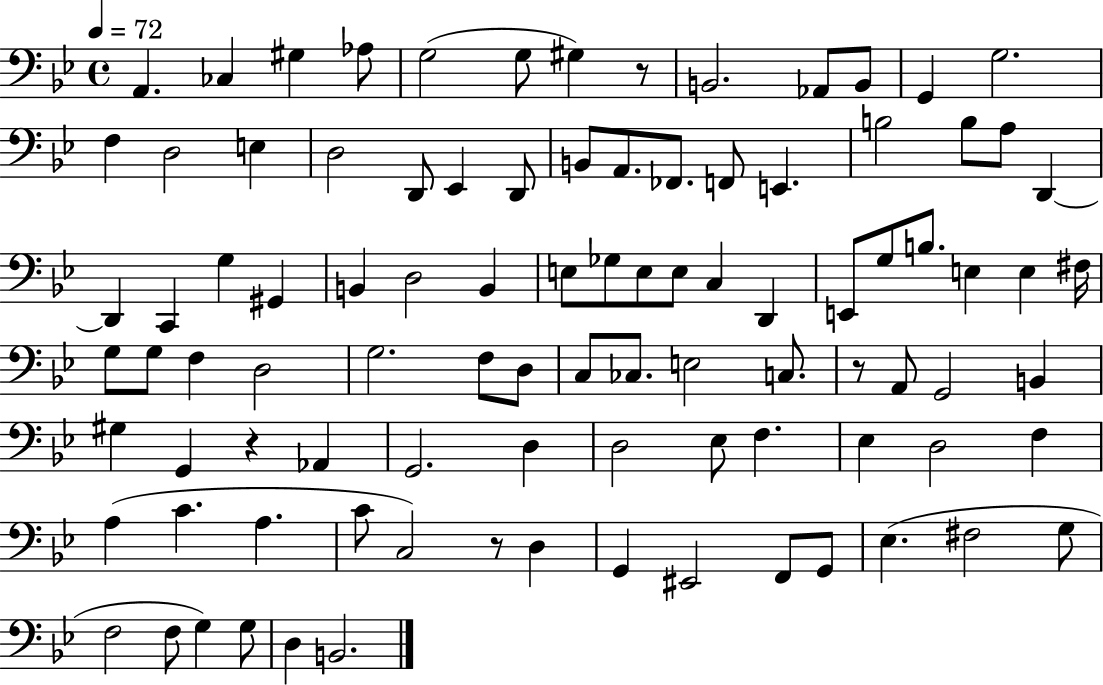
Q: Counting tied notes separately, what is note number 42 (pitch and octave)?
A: E2